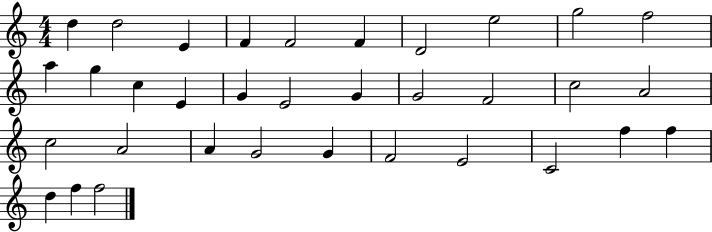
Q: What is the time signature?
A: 4/4